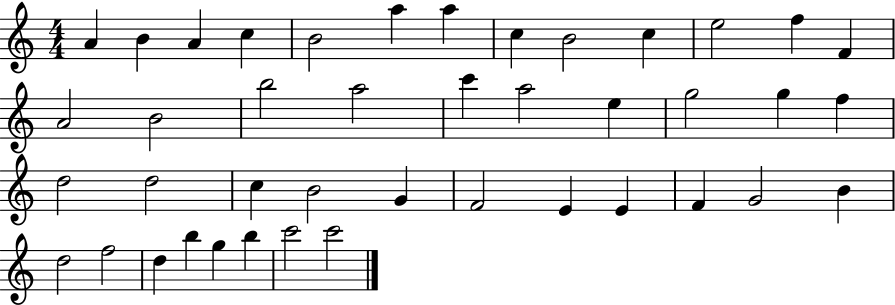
{
  \clef treble
  \numericTimeSignature
  \time 4/4
  \key c \major
  a'4 b'4 a'4 c''4 | b'2 a''4 a''4 | c''4 b'2 c''4 | e''2 f''4 f'4 | \break a'2 b'2 | b''2 a''2 | c'''4 a''2 e''4 | g''2 g''4 f''4 | \break d''2 d''2 | c''4 b'2 g'4 | f'2 e'4 e'4 | f'4 g'2 b'4 | \break d''2 f''2 | d''4 b''4 g''4 b''4 | c'''2 c'''2 | \bar "|."
}